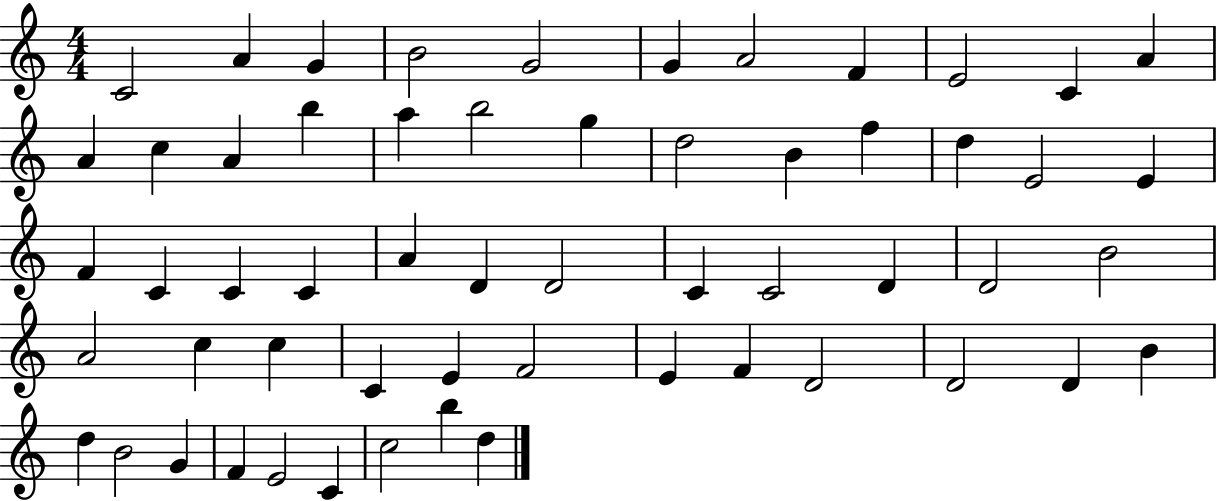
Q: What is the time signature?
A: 4/4